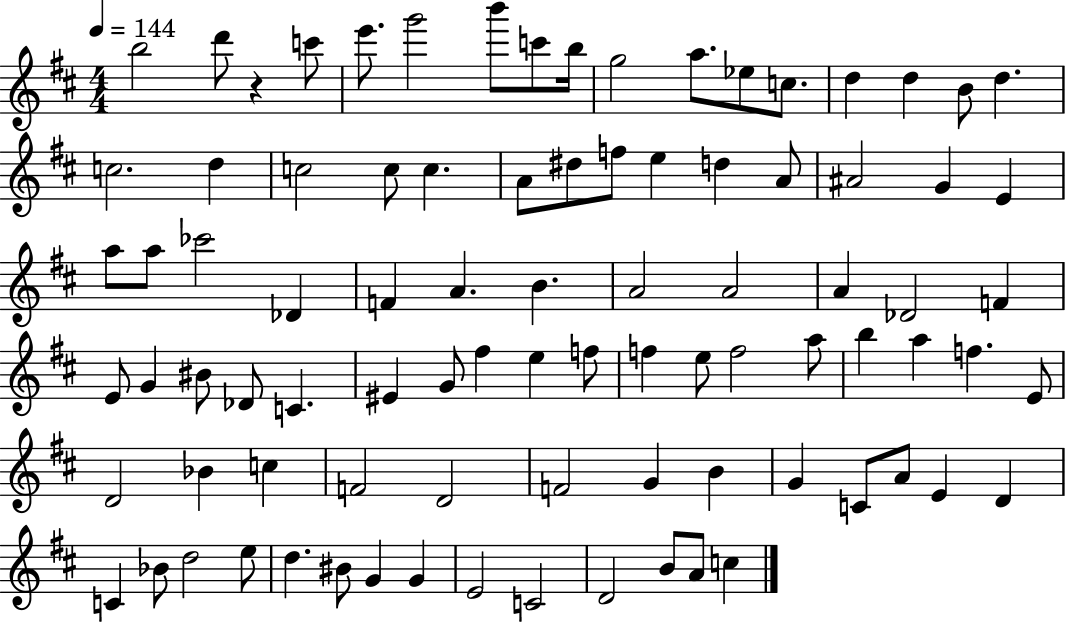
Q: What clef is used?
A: treble